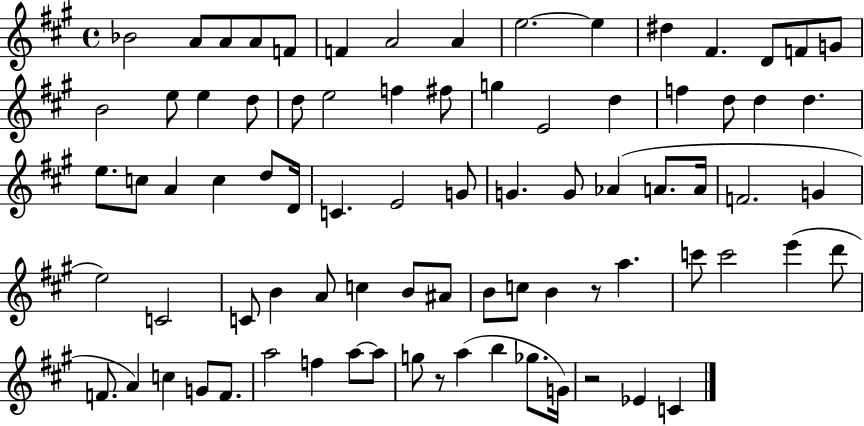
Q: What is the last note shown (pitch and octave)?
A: C4